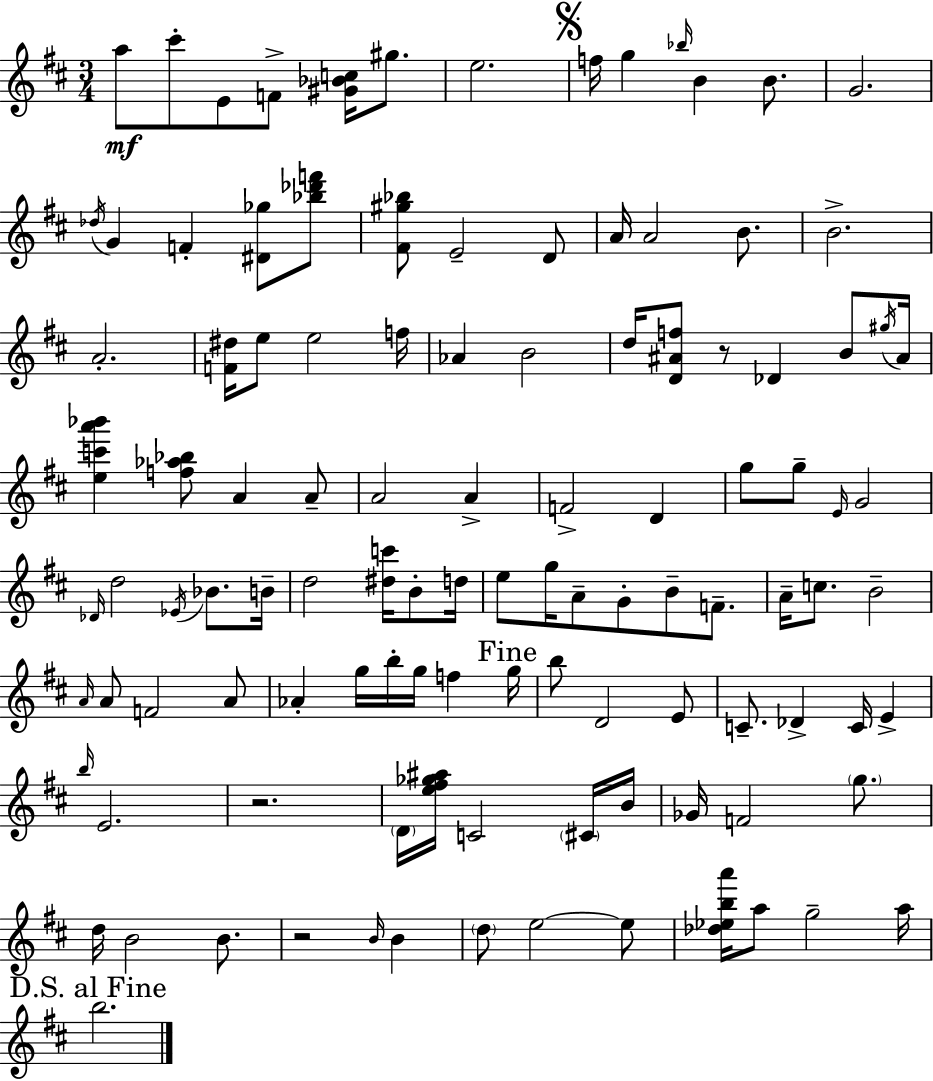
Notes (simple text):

A5/e C#6/e E4/e F4/e [G#4,Bb4,C5]/s G#5/e. E5/h. F5/s G5/q {Bb5/s} B4/q B4/e. G4/h. {Db5/s} G4/q F4/q [D#4,Gb5]/e [Bb5,Db6,F6]/e [F#4,G#5,Bb5]/e E4/h D4/e A4/s A4/h B4/e. B4/h. A4/h. [F4,D#5]/s E5/e E5/h F5/s Ab4/q B4/h D5/s [D4,A#4,F5]/e R/e Db4/q B4/e {G#5/s} A#4/s [E5,C6,A6,Bb6]/q [F5,Ab5,Bb5]/e A4/q A4/e A4/h A4/q F4/h D4/q G5/e G5/e {E4/s} G4/h {Db4/s} D5/h {Eb4/s} Bb4/e. B4/s D5/h [D#5,C6]/s B4/e D5/s E5/e G5/s A4/e G4/e B4/e F4/e. A4/s C5/e. B4/h {A4/s} A4/e F4/h A4/e Ab4/q G5/s B5/s G5/s F5/q G5/s B5/e D4/h E4/e C4/e. Db4/q C4/s E4/q {B5/s} E4/h. R/h. D4/s [E5,F#5,Gb5,A#5]/s C4/h C#4/s B4/s Gb4/s F4/h G5/e. D5/s B4/h B4/e. R/h {B4/s} B4/q D5/e E5/h E5/e [Db5,Eb5,B5,A6]/s A5/e G5/h A5/s B5/h.